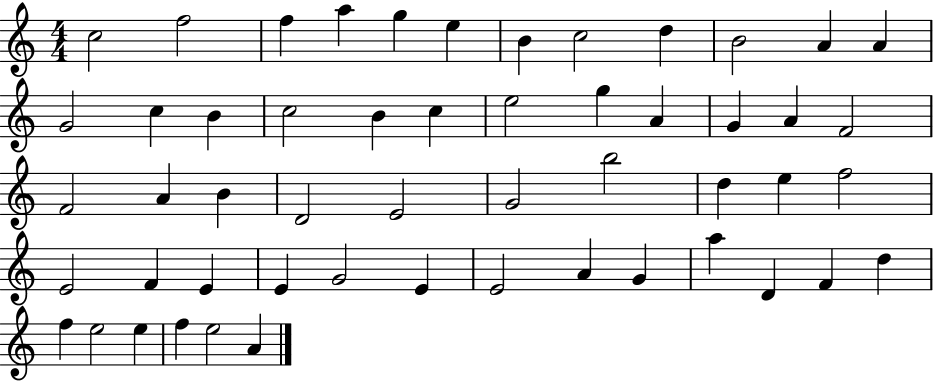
C5/h F5/h F5/q A5/q G5/q E5/q B4/q C5/h D5/q B4/h A4/q A4/q G4/h C5/q B4/q C5/h B4/q C5/q E5/h G5/q A4/q G4/q A4/q F4/h F4/h A4/q B4/q D4/h E4/h G4/h B5/h D5/q E5/q F5/h E4/h F4/q E4/q E4/q G4/h E4/q E4/h A4/q G4/q A5/q D4/q F4/q D5/q F5/q E5/h E5/q F5/q E5/h A4/q